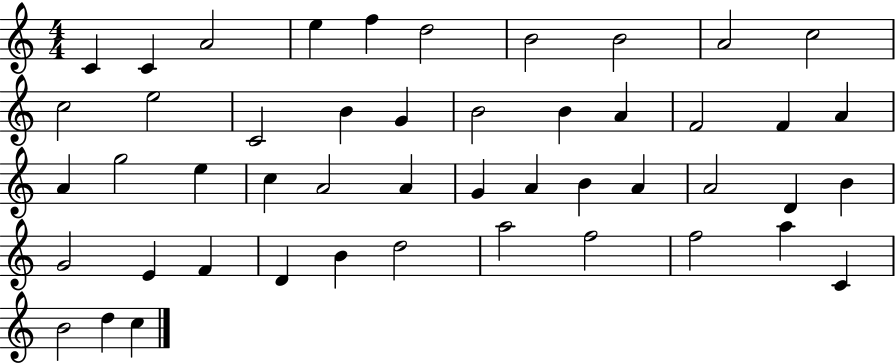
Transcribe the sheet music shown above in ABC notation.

X:1
T:
M:4/4
L:1/8
K:C
C2 C2 A4 | e2 f2 d4 | B4 B4 | A4 c4 |
c4 e4 | C4 B2 G2 | B4 B2 A2 | F4 F2 A2 |
A2 g4 e2 | c2 A4 A2 | G2 A2 B2 A2 | A4 D2 B2 |
G4 E2 F2 | D2 B2 d4 | a4 f4 | f4 a2 C2 |
B4 d2 c2 |]